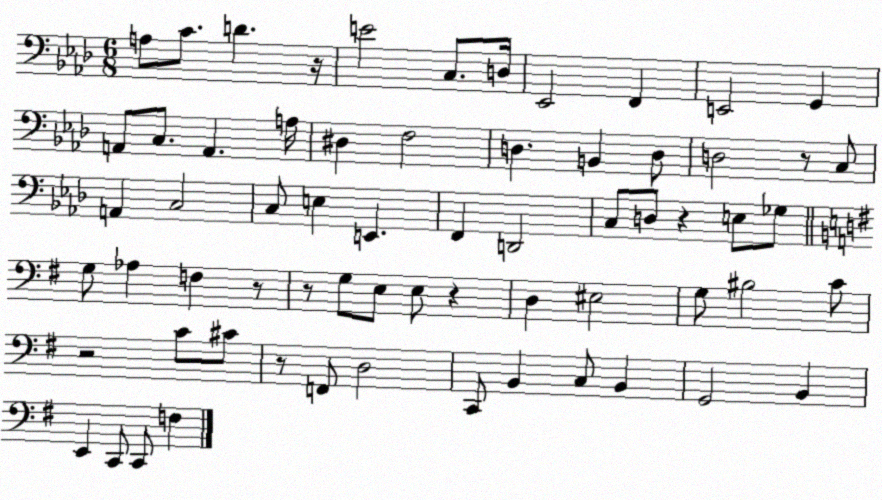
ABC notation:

X:1
T:
M:6/8
L:1/8
K:Ab clef=bass
=A, C3/2 =D3 z/2 | =E4 C,3/2 =D,/2 | E,,4 F,,2 | =E,,4 G,,2 |
=A,, C,3/2 =A,,3 =A,/2 | ^D,2 F,4 | =D,3 =B,,2 =D, | =D,4 z C, |
=A,,2 C,4 | C, =E,2 =E,,3 | F,,2 =D,,4 | C, =D, z2 =E, _G, ||
K:G clef=bass
G, _A,2 =F,2 z | z G, E, E, z2 | D,2 ^E,4 | G, ^B,4 C |
z4 C ^C | z =F,, D,4 | C,, B,,2 C, B,,2 | G,,4 B,,2 |
E,,2 C,, C,, =F,2 |]